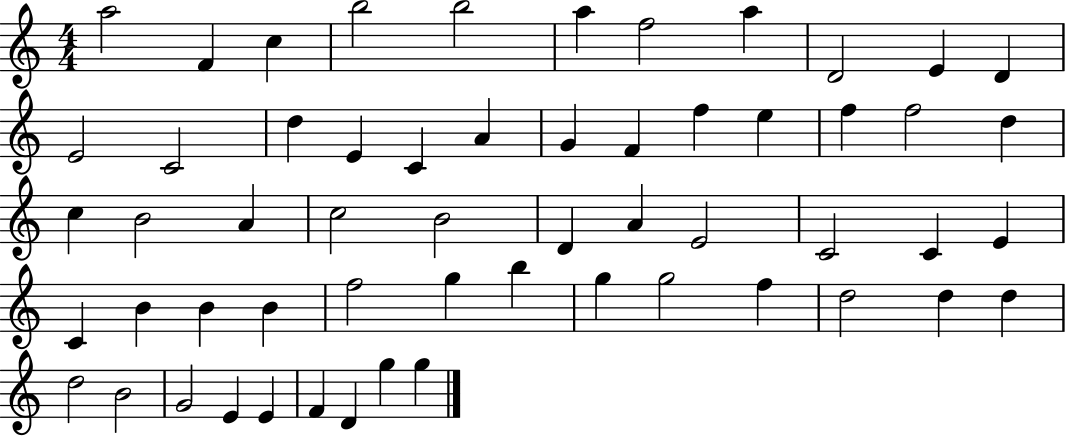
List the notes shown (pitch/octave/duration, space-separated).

A5/h F4/q C5/q B5/h B5/h A5/q F5/h A5/q D4/h E4/q D4/q E4/h C4/h D5/q E4/q C4/q A4/q G4/q F4/q F5/q E5/q F5/q F5/h D5/q C5/q B4/h A4/q C5/h B4/h D4/q A4/q E4/h C4/h C4/q E4/q C4/q B4/q B4/q B4/q F5/h G5/q B5/q G5/q G5/h F5/q D5/h D5/q D5/q D5/h B4/h G4/h E4/q E4/q F4/q D4/q G5/q G5/q